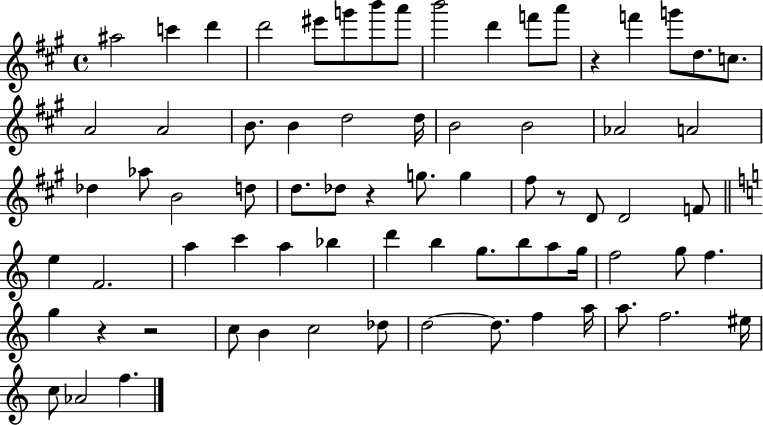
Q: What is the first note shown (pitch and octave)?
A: A#5